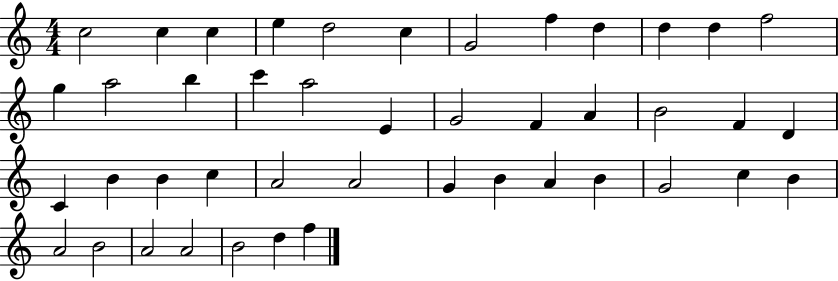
{
  \clef treble
  \numericTimeSignature
  \time 4/4
  \key c \major
  c''2 c''4 c''4 | e''4 d''2 c''4 | g'2 f''4 d''4 | d''4 d''4 f''2 | \break g''4 a''2 b''4 | c'''4 a''2 e'4 | g'2 f'4 a'4 | b'2 f'4 d'4 | \break c'4 b'4 b'4 c''4 | a'2 a'2 | g'4 b'4 a'4 b'4 | g'2 c''4 b'4 | \break a'2 b'2 | a'2 a'2 | b'2 d''4 f''4 | \bar "|."
}